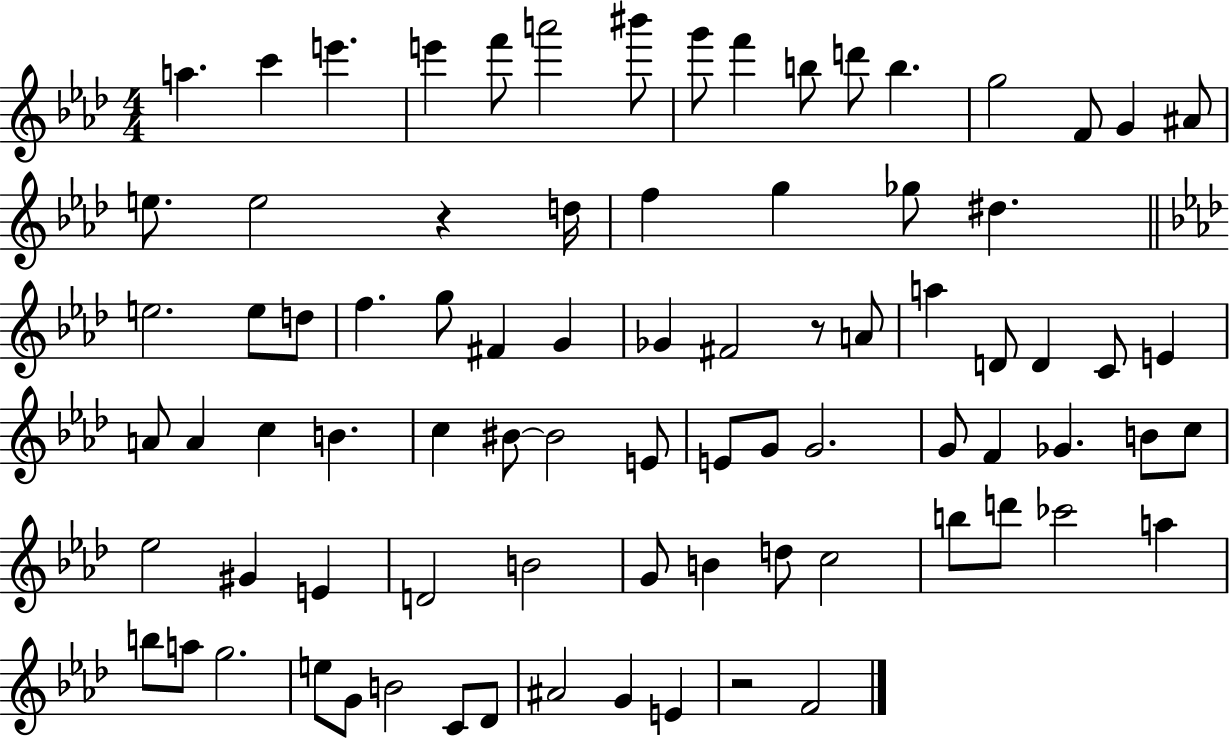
{
  \clef treble
  \numericTimeSignature
  \time 4/4
  \key aes \major
  a''4. c'''4 e'''4. | e'''4 f'''8 a'''2 bis'''8 | g'''8 f'''4 b''8 d'''8 b''4. | g''2 f'8 g'4 ais'8 | \break e''8. e''2 r4 d''16 | f''4 g''4 ges''8 dis''4. | \bar "||" \break \key f \minor e''2. e''8 d''8 | f''4. g''8 fis'4 g'4 | ges'4 fis'2 r8 a'8 | a''4 d'8 d'4 c'8 e'4 | \break a'8 a'4 c''4 b'4. | c''4 bis'8~ bis'2 e'8 | e'8 g'8 g'2. | g'8 f'4 ges'4. b'8 c''8 | \break ees''2 gis'4 e'4 | d'2 b'2 | g'8 b'4 d''8 c''2 | b''8 d'''8 ces'''2 a''4 | \break b''8 a''8 g''2. | e''8 g'8 b'2 c'8 des'8 | ais'2 g'4 e'4 | r2 f'2 | \break \bar "|."
}